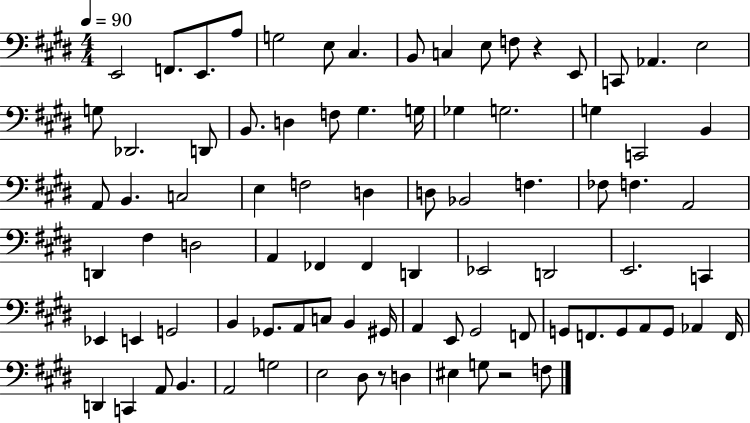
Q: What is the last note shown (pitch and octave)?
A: F3